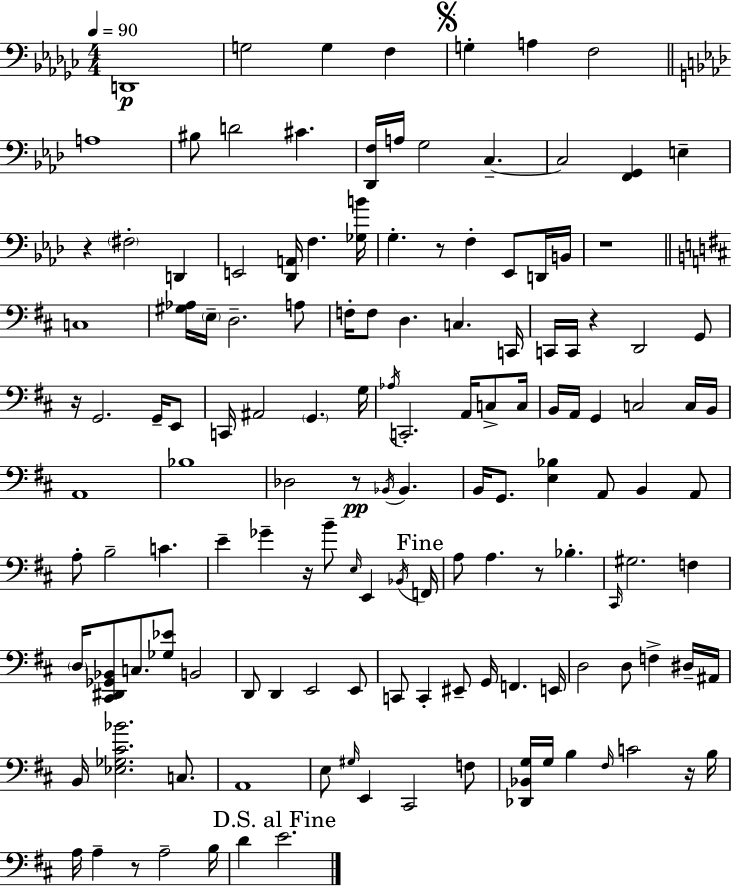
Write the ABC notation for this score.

X:1
T:
M:4/4
L:1/8
Q:1/4=90
K:Ebm clef=bass
!p!=D,,8 | =G,4 =G,2 F,2 !segno!| .=G,2 =A,2 F,4 ||
K:Ab clef=bass
=A,8 | ^B, =D4 ^C3 | [D,,F,]/2 =A,/2 G,4 !tenuto!C,3- | C,4 [F,,G,,]2 !tenuto!=E,2 |
z2 .^F,4 =D,,2 | =E,,4 [D,,=A,,]/2 F,3 [_G,=B]/2 | .G,3 z .F,2 E,, =D,,/2 =B,,/2 | z8 ||
K:Bm clef=bass
=C,8 | [^G,_A,]/2 !tenuto!E,/2 !tenuto!D,6 =A, | .=F,/2 =F, D,3 =C,3 =C,,/2 | =C,,/2 =C,,/2 z2 D,,4 G,, |
z/2 G,,6 !tenuto!G,,/2 E,, | =C,,/2 ^A,,4 G,,3 G,/2 | {/_A,/2} .=C,,6 =A,,/2 !accent!=C, =C,/2 | B,,/2 A,,/2 G,,2 =C,4 =C,/2 B,,/2 |
A,,8 | _B,8 | _D,4 !pp!z {/_B,,/2} _B,,3 | B,,/2 G,,3/2 [E,_B,]2 A,, =B,,2 A,, |
.A, !tenuto!B,4 =C3 | !tenuto!E2 !tenuto!_G2 z/2 !tenuto!B {E,/2} E,,2 {/_B,,/2} =F,,/2 "^Fine"| A, A,3 z ._B,3 | {C,,/2} ^G,6 =F,2 |
D,/2 [C,,^D,,_G,,_B,,] =C,3/2 [_G,_E] =B,,4 | D,, D,,2 E,,4 E,, | =C,, .=C,,2 !tenuto!^E,, G,,/2 =F,,3 =E,,/2 | D,4 D, !accent!=F,2 !tenuto!^D,/2 ^A,,/2 |
B,,/2 [_E,_G,C_B]6 =C,3/2 | A,,8 | E, {^G,/2} E,,2 C,,4 =F, | [_D,,_B,,G,]/2 G,/2 =B,2 {F,/2} =C4 z/2 =B,/2 |
A,/2 !tenuto!A,2 z !tenuto!A,4 B,/2 | D2 E6 "^D.S. al Fine"|]